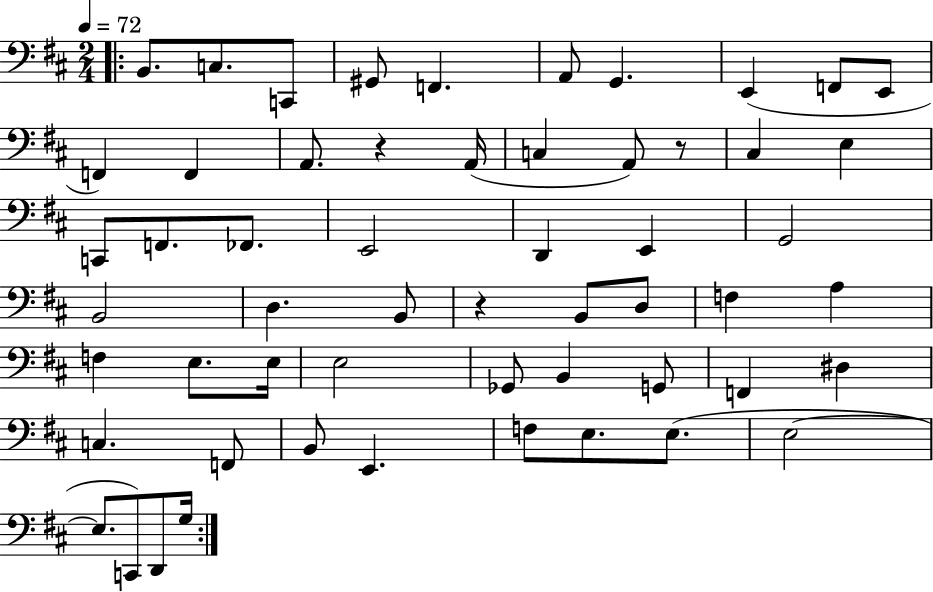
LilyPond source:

{
  \clef bass
  \numericTimeSignature
  \time 2/4
  \key d \major
  \tempo 4 = 72
  \repeat volta 2 { \bar ".|:" b,8. c8. c,8 | gis,8 f,4. | a,8 g,4. | e,4( f,8 e,8 | \break f,4) f,4 | a,8. r4 a,16( | c4 a,8) r8 | cis4 e4 | \break c,8 f,8. fes,8. | e,2 | d,4 e,4 | g,2 | \break b,2 | d4. b,8 | r4 b,8 d8 | f4 a4 | \break f4 e8. e16 | e2 | ges,8 b,4 g,8 | f,4 dis4 | \break c4. f,8 | b,8 e,4. | f8 e8. e8.( | e2~ | \break e8. c,8) d,8 g16 | }
}